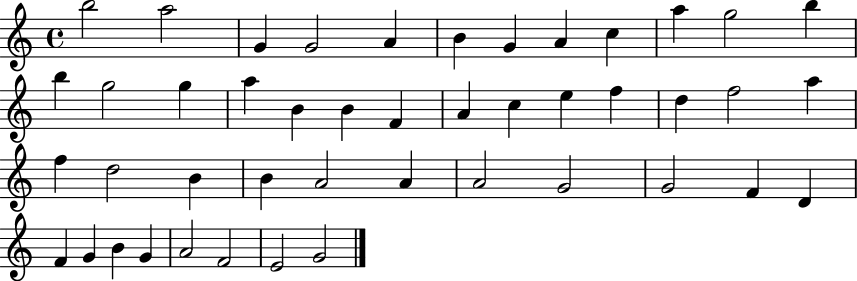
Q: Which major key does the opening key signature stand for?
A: C major